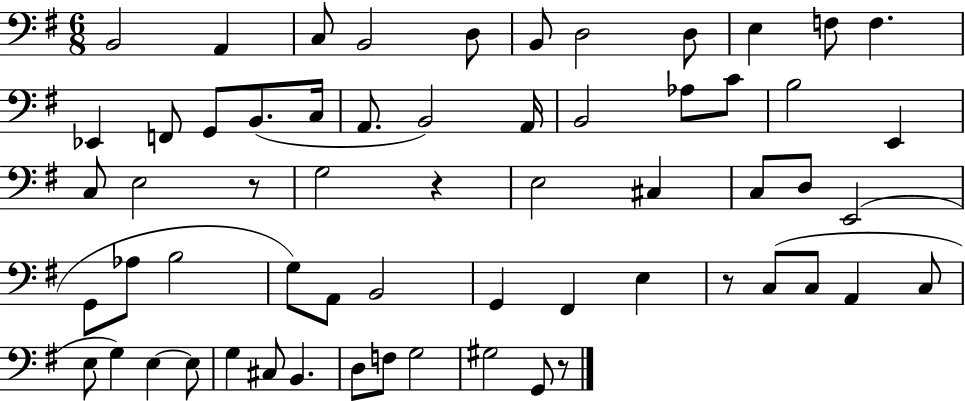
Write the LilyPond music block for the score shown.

{
  \clef bass
  \numericTimeSignature
  \time 6/8
  \key g \major
  b,2 a,4 | c8 b,2 d8 | b,8 d2 d8 | e4 f8 f4. | \break ees,4 f,8 g,8 b,8.( c16 | a,8. b,2) a,16 | b,2 aes8 c'8 | b2 e,4 | \break c8 e2 r8 | g2 r4 | e2 cis4 | c8 d8 e,2( | \break g,8 aes8 b2 | g8) a,8 b,2 | g,4 fis,4 e4 | r8 c8( c8 a,4 c8 | \break e8 g4) e4~ e8 | g4 cis8 b,4. | d8 f8 g2 | gis2 g,8 r8 | \break \bar "|."
}